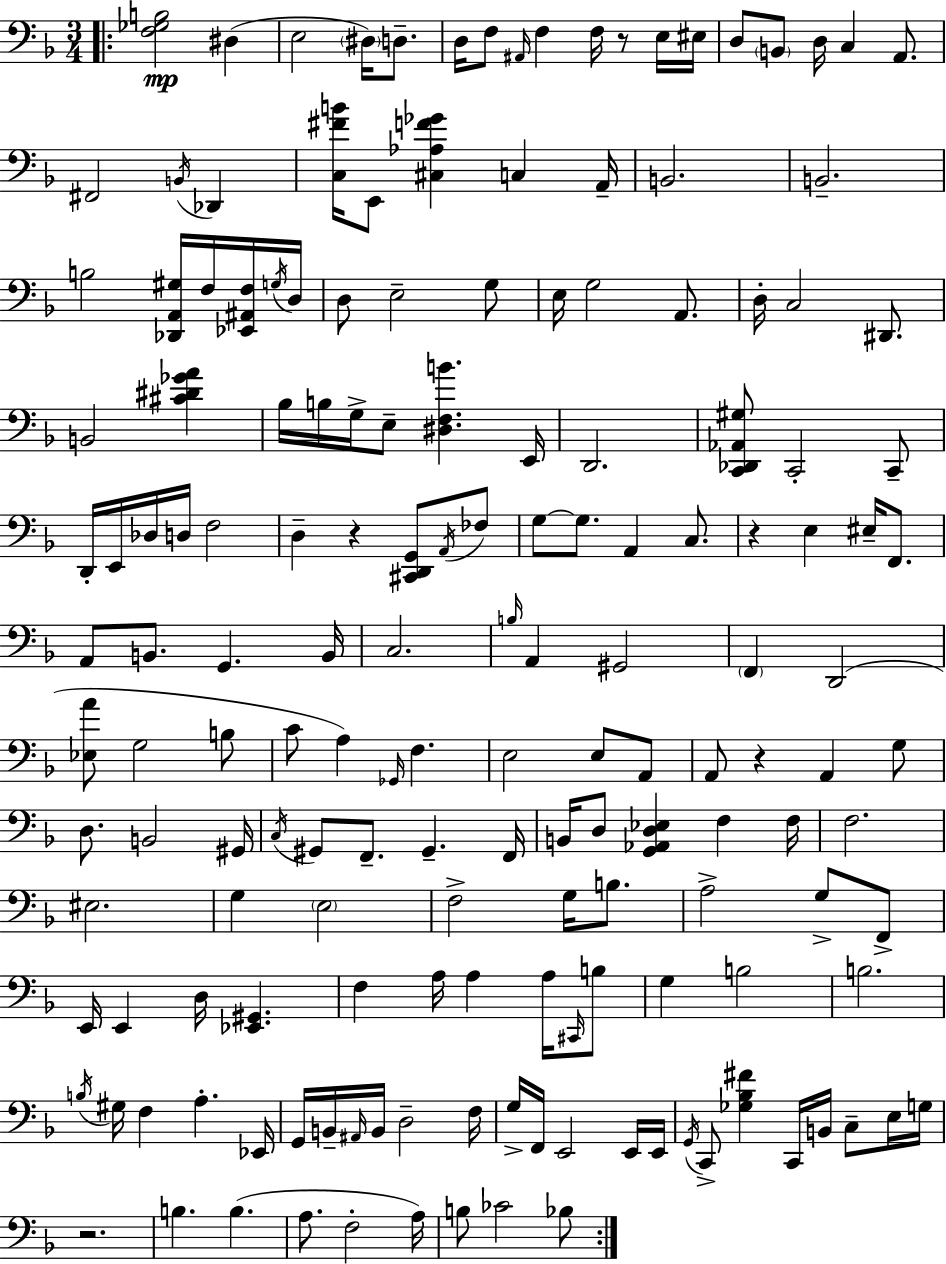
X:1
T:
M:3/4
L:1/8
K:Dm clef=bass
|: !mp![F,_G,=B,]4 (^D,2 | E,4 ^D,/2) !tenuto!=D,3/2 | D,/2 F, {^A,,/2} F,2 F,/2 z E,/2 ^E,/2 | D, =B,, D,/2 C,2 A,,3/2 |
^F,,4 {/=B,,/2} _D,,2 | [C,^F=B]/2 E,, [^C,_A,=F_G]2 =C,2 !tenuto!=A,,/2 | =B,,6 | !tenuto!=B,,6 |
=B,4 [_D,,A,,^G,]/2 F,/2 [_E,,^A,,F,]/2 {/=G,/2} =D,/2 | D, !tenuto!E,4 G, | E,/2 G,4 A,,3/2 | .D,/2 C,4 ^D,,3/2 |
=B,,4 [^C^D_GA]2 | B,/2 =B,/2 !accent!G,/2 !tenuto!E, [^D,F,=B]3 E,,/2 | D,,6 | [C,,_D,,_A,,^G,] .C,,4 !tenuto!C,, |
.D,,/2 E,,/2 _D,/2 =D,/2 F,4 | !tenuto!D,2 z2 [^C,,D,,G,,] {/A,,/2} _F, | G,- G,3/2 A,,2 C,3/2 | z2 E,2 !tenuto!^E,/2 F,,3/2 |
A,, =B,,3/2 G,,3 =B,,/2 | C,6 | {=B,/2} A,,2 ^G,,4 | F,,2 (D,,4 |
[_E,A] G,4 =B, | C A,2) {_G,,/2} F,3 | E,4 E, A,, | A,, z2 A,,2 G, |
D,3/2 =B,,4 ^G,,/2 | {/C,/2} ^G,, !tenuto!F,,3/2 !tenuto!^G,,3 F,,/2 | =B,,/2 D, [G,,_A,,D,_E,]2 F,2 F,/2 | F,6 |
^E,6 | G,2 E,4 | !accent!F,4 G,/2 =B,3/2 | !accent!A,4 !accent!G, !accent!F,, |
E,,/2 E,,2 D,/2 [_E,,^G,,]3 | F,2 A,/2 A,2 A,/2 {^C,,/2} =B, | G,2 =B,4 | =B,6 |
{/=B,/2} ^G,/2 F,2 .A,3 _E,,/2 | G,,/2 !tenuto!=B,,/2 {^A,,/2} =B,,/2 !tenuto!D,4 F,/2 | !accent!G,/2 F,,/2 E,,4 E,,/2 E,,/2 | {/G,,/2} !accent!C,, [_G,B,^F]2 C,,/2 =B,,/2 !tenuto!C, E,/2 =G,/2 |
z6 | =B,3 (=B,3 | A,3/2 .F,4 A,/2) | =B, _C4 _B, :|